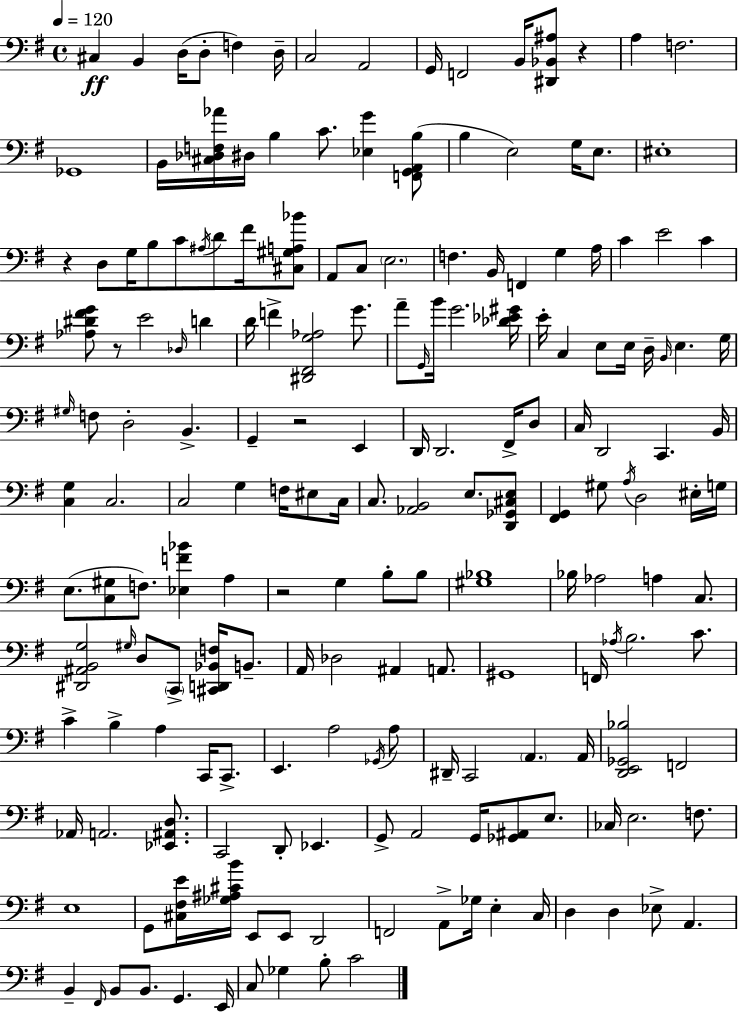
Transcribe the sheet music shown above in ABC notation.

X:1
T:
M:C
L:1/8
Q:1/4=120
K:G clef=bass
!ff!^C,2 B,,2 (D,/2 .D, =F,2) !tenuto!D,/2 | C,4 A,,4 | G,,/2 =F,,4 B,,/2 [^D,,_B,,^A,] z2 | A,2 =F,6 |
_G,,8 | B,,/2 [^C,_D,=F,_A]/2 ^D,/2 B,2 =C3/2 [_E,G]2 ([=F,,G,,=A,,B,] | B,2 E,4) G,/2 E,3/2 | .^E,8 |
z2 D, G,/2 B, C {/^A,/2} D F/2 [^C,^G,=A,_B] | A,, C, E,6 | =F,3 B,,/2 =F,,2 G,2 A,/2 | C2 E4 C2 |
[_A,^DFG] z E4 {_D,/2} =D2 | D/2 !accent!=F2 [^D,,^F,,G,_A,]4 G3/2 | !tenuto!A {G,,/2} B/2 G6 [_D_E^G]/2 | .E/2 C,2 E, E,/2 !tenuto!D,/2 {B,,/2} E,3 G,/2 |
{^G,/2} =F, .D,4 !accent!B,,3 | !tenuto!G,,2 z4 E,,2 | D,,/2 D,,6 !accent!F,,/2 D, | C,/2 D,,4 C,,3 B,,/2 |
[C,G,]2 C,6 | C,4 G,2 =F,/2 ^E, C,/2 | C,3/2 [_A,,B,,]4 E,3/2 [D,,_G,,^C,E,] | [F,,G,,]2 ^G, {/A,/2} D,4 .^E,/2 =G,/2 |
(E,3/2 [C,^G,] =F,3/2) [_E,=F_B]2 A,2 | z4 G,2 .B, B, | [^G,_B,]8 | _B,/2 _A,4 =A,2 C,3/2 |
[^D,,^A,,B,,G,]4 {^G,/2} =D, !accent!C,, [^C,,=D,,_B,,=F,]/2 !tenuto!=B,,3/2 | A,,/2 _D,4 ^A,,2 =A,,3/2 | ^G,,8 | =F,,/2 {/_A,/2} B,6 C3/2 |
!accent!C2 !accent!B,2 A,2 C,,/2 !accent!C,,3/2 | E,,3 A,4 {/_G,,/2} A, | !tenuto!^D,,/2 C,,4 A,,3 A,,/2 | [D,,E,,_G,,_B,]4 =F,,4 |
_A,,/2 =A,,6 [_E,,^A,,D,]3/2 | C,,4 .D,, _E,,3 | !accent!G,, A,,4 G,,/2 [_G,,^A,,] E,3/2 | _C,/2 E,6 =F,3/2 |
E,8 | G,, [^C,F,E]/2 [_G,^A,^CB]/2 E,, E,, D,,4 | =F,,4 !accent!A,, _G,/2 .E,2 C,/2 | D,2 D,2 !accent!_E, A,,3 |
!tenuto!B,,2 {F,,/2} B,, B,,3/2 G,,3 E,,/2 | C, _G,2 .B, C4 |]